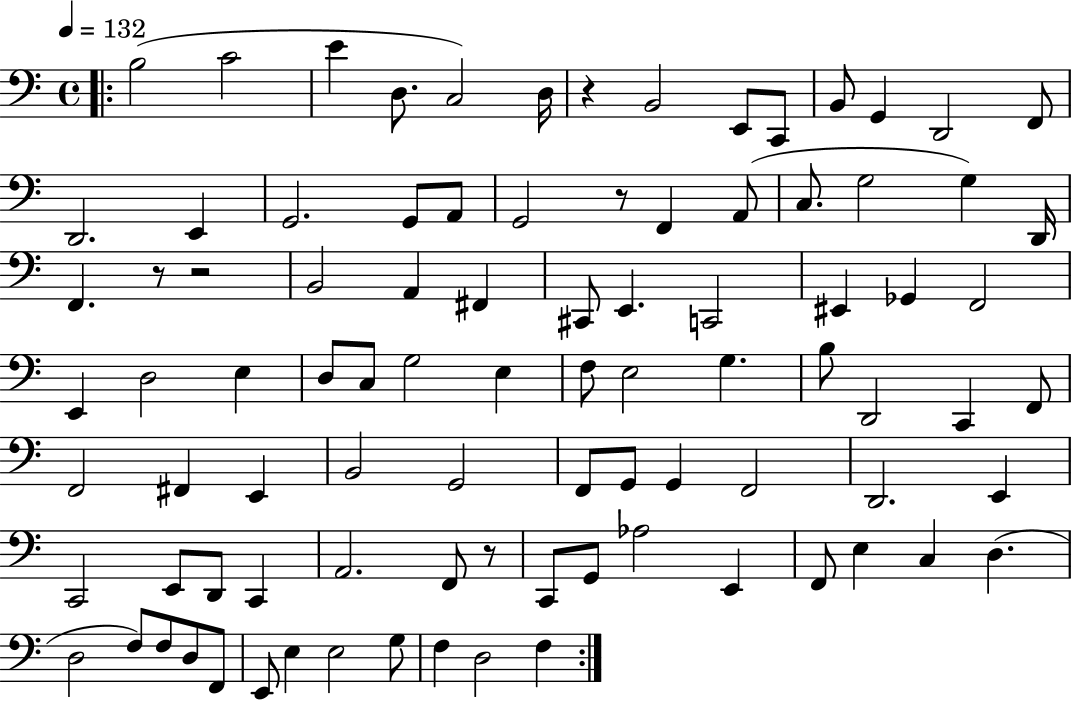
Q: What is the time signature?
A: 4/4